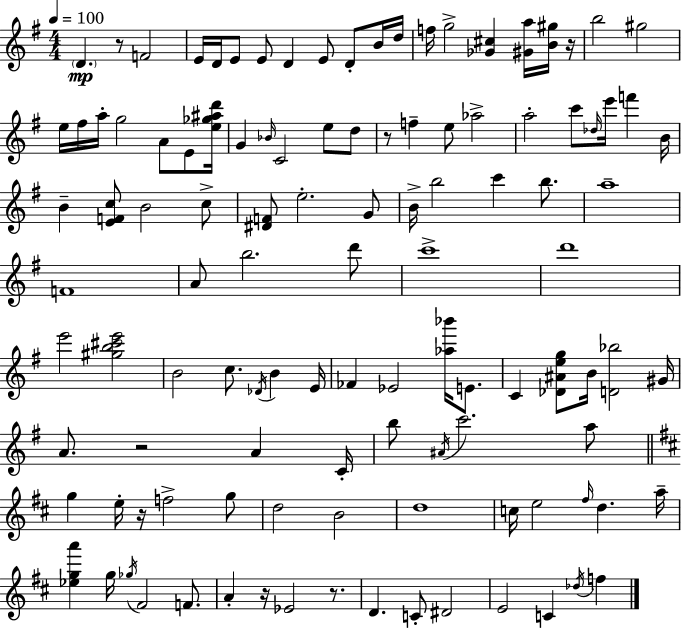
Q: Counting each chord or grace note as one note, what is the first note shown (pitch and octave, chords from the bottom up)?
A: D4